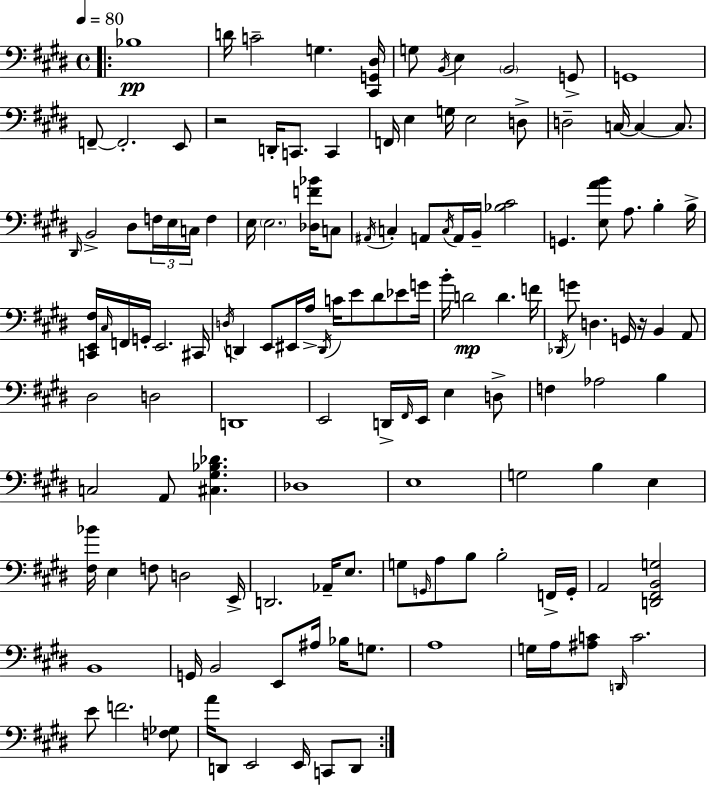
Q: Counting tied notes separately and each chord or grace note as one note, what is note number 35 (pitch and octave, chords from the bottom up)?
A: E3